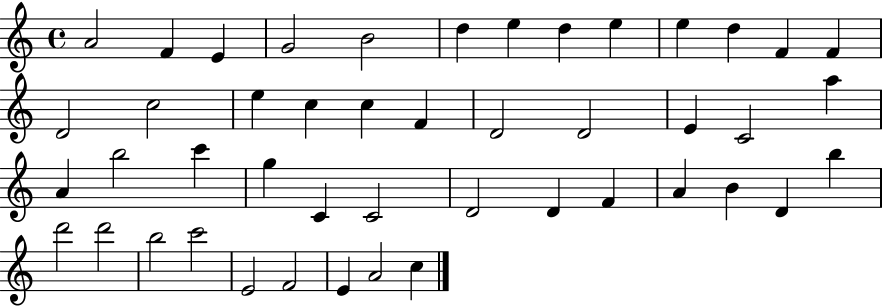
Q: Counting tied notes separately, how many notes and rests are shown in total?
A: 46